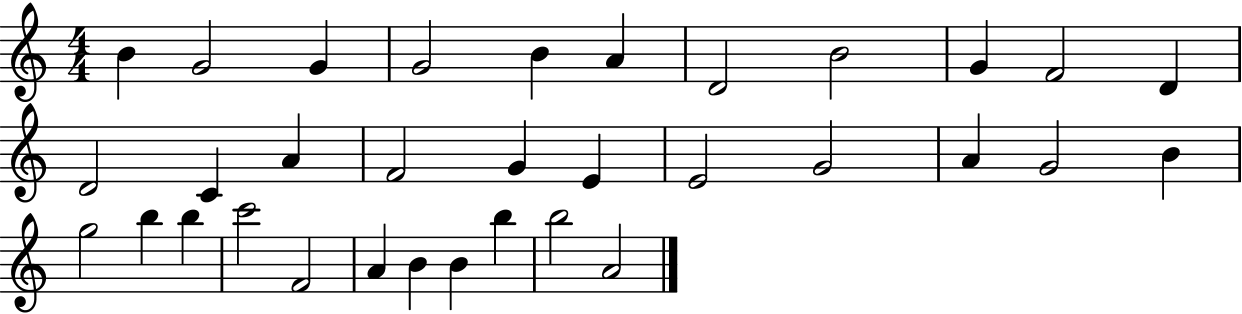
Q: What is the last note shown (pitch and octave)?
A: A4